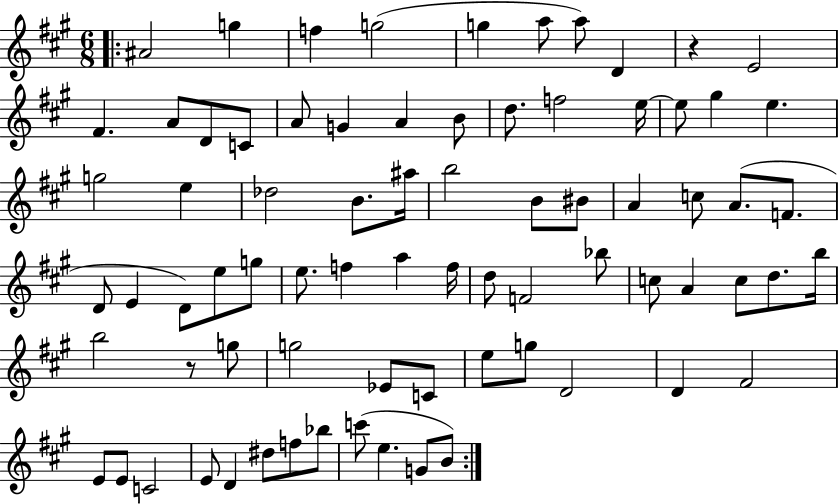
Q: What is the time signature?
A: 6/8